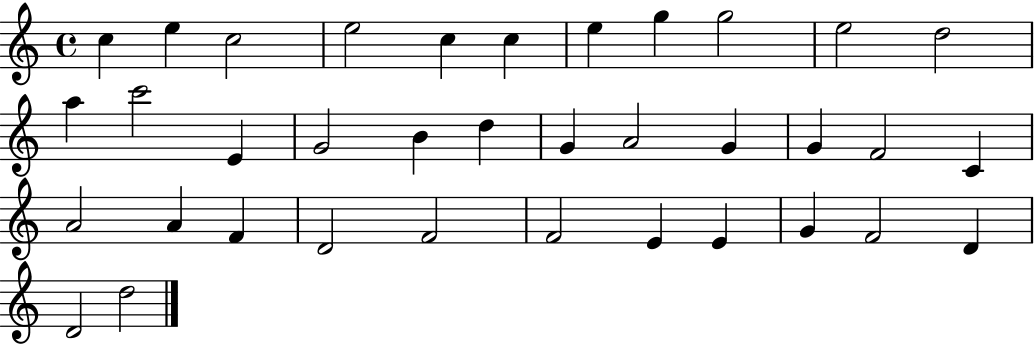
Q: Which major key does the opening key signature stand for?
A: C major